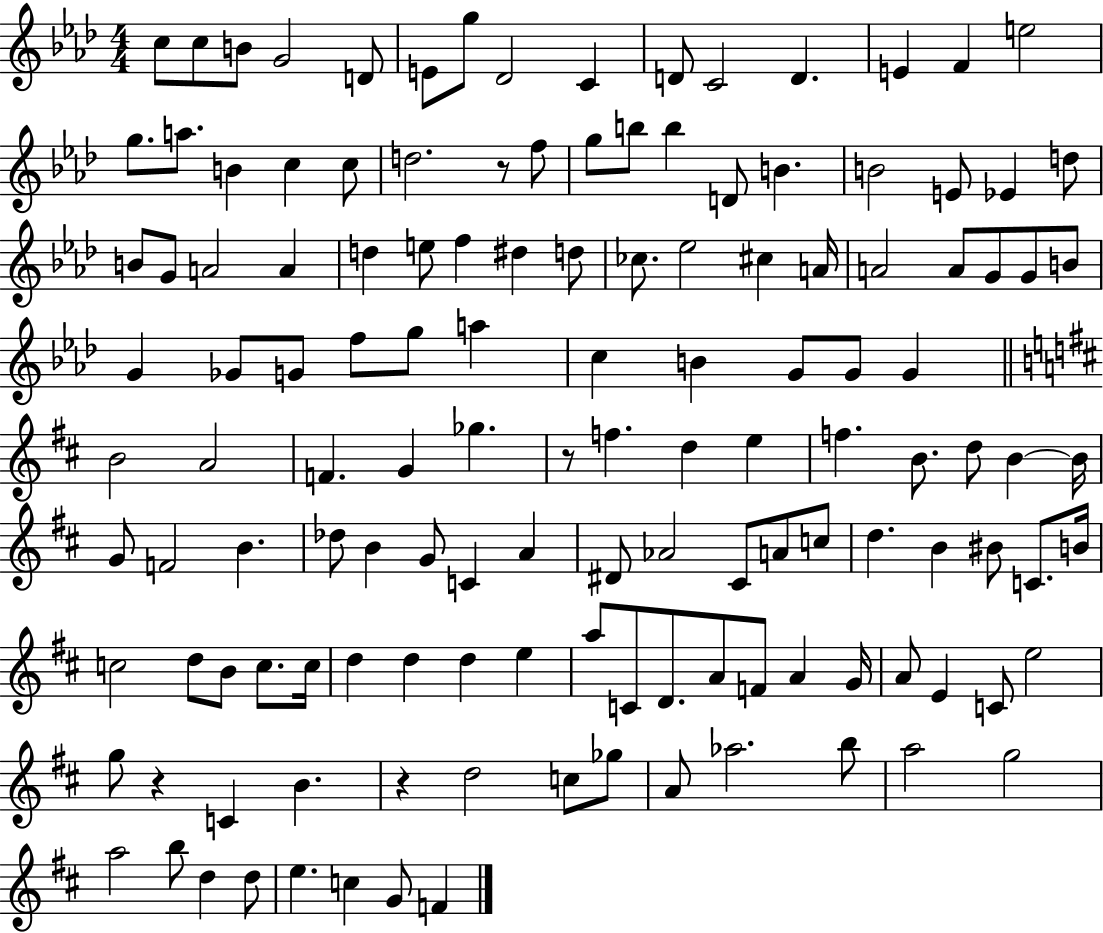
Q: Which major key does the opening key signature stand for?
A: Ab major